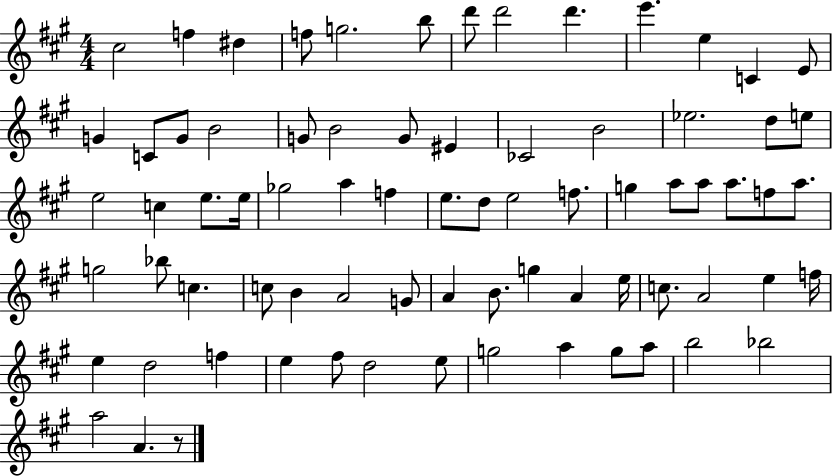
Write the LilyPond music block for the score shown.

{
  \clef treble
  \numericTimeSignature
  \time 4/4
  \key a \major
  cis''2 f''4 dis''4 | f''8 g''2. b''8 | d'''8 d'''2 d'''4. | e'''4. e''4 c'4 e'8 | \break g'4 c'8 g'8 b'2 | g'8 b'2 g'8 eis'4 | ces'2 b'2 | ees''2. d''8 e''8 | \break e''2 c''4 e''8. e''16 | ges''2 a''4 f''4 | e''8. d''8 e''2 f''8. | g''4 a''8 a''8 a''8. f''8 a''8. | \break g''2 bes''8 c''4. | c''8 b'4 a'2 g'8 | a'4 b'8. g''4 a'4 e''16 | c''8. a'2 e''4 f''16 | \break e''4 d''2 f''4 | e''4 fis''8 d''2 e''8 | g''2 a''4 g''8 a''8 | b''2 bes''2 | \break a''2 a'4. r8 | \bar "|."
}